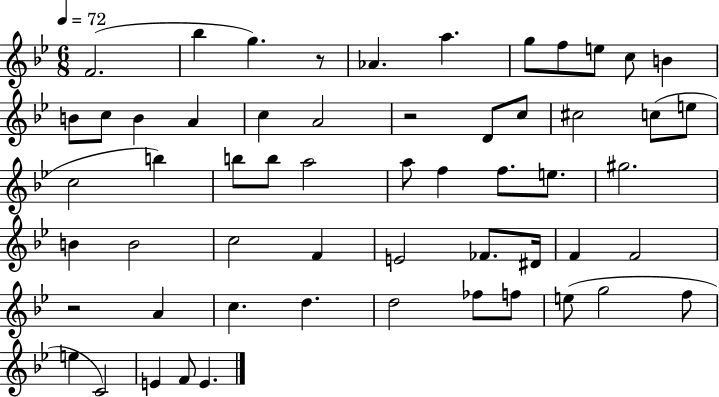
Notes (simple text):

F4/h. Bb5/q G5/q. R/e Ab4/q. A5/q. G5/e F5/e E5/e C5/e B4/q B4/e C5/e B4/q A4/q C5/q A4/h R/h D4/e C5/e C#5/h C5/e E5/e C5/h B5/q B5/e B5/e A5/h A5/e F5/q F5/e. E5/e. G#5/h. B4/q B4/h C5/h F4/q E4/h Fb4/e. D#4/s F4/q F4/h R/h A4/q C5/q. D5/q. D5/h Fb5/e F5/e E5/e G5/h F5/e E5/q C4/h E4/q F4/e E4/q.